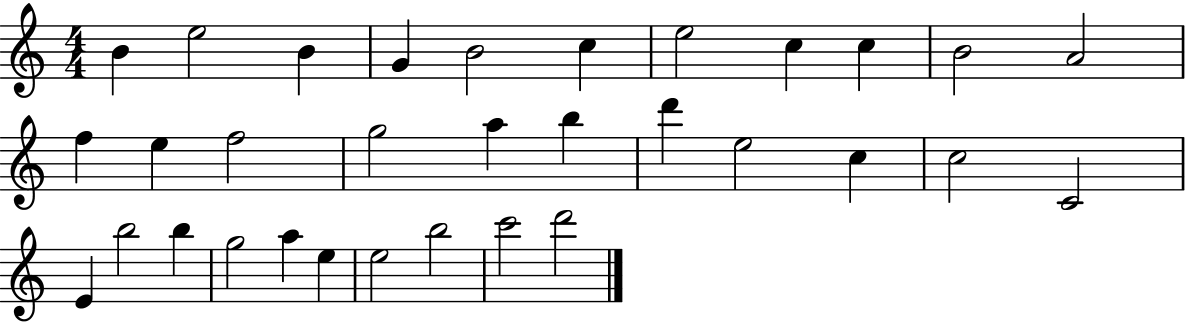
{
  \clef treble
  \numericTimeSignature
  \time 4/4
  \key c \major
  b'4 e''2 b'4 | g'4 b'2 c''4 | e''2 c''4 c''4 | b'2 a'2 | \break f''4 e''4 f''2 | g''2 a''4 b''4 | d'''4 e''2 c''4 | c''2 c'2 | \break e'4 b''2 b''4 | g''2 a''4 e''4 | e''2 b''2 | c'''2 d'''2 | \break \bar "|."
}